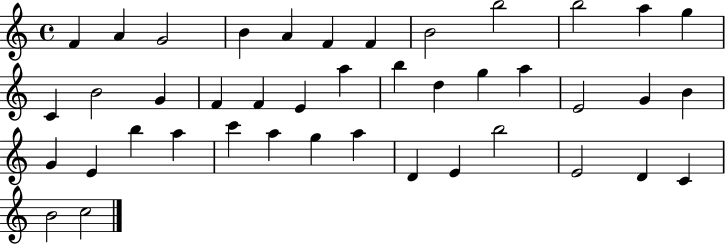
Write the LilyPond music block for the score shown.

{
  \clef treble
  \time 4/4
  \defaultTimeSignature
  \key c \major
  f'4 a'4 g'2 | b'4 a'4 f'4 f'4 | b'2 b''2 | b''2 a''4 g''4 | \break c'4 b'2 g'4 | f'4 f'4 e'4 a''4 | b''4 d''4 g''4 a''4 | e'2 g'4 b'4 | \break g'4 e'4 b''4 a''4 | c'''4 a''4 g''4 a''4 | d'4 e'4 b''2 | e'2 d'4 c'4 | \break b'2 c''2 | \bar "|."
}